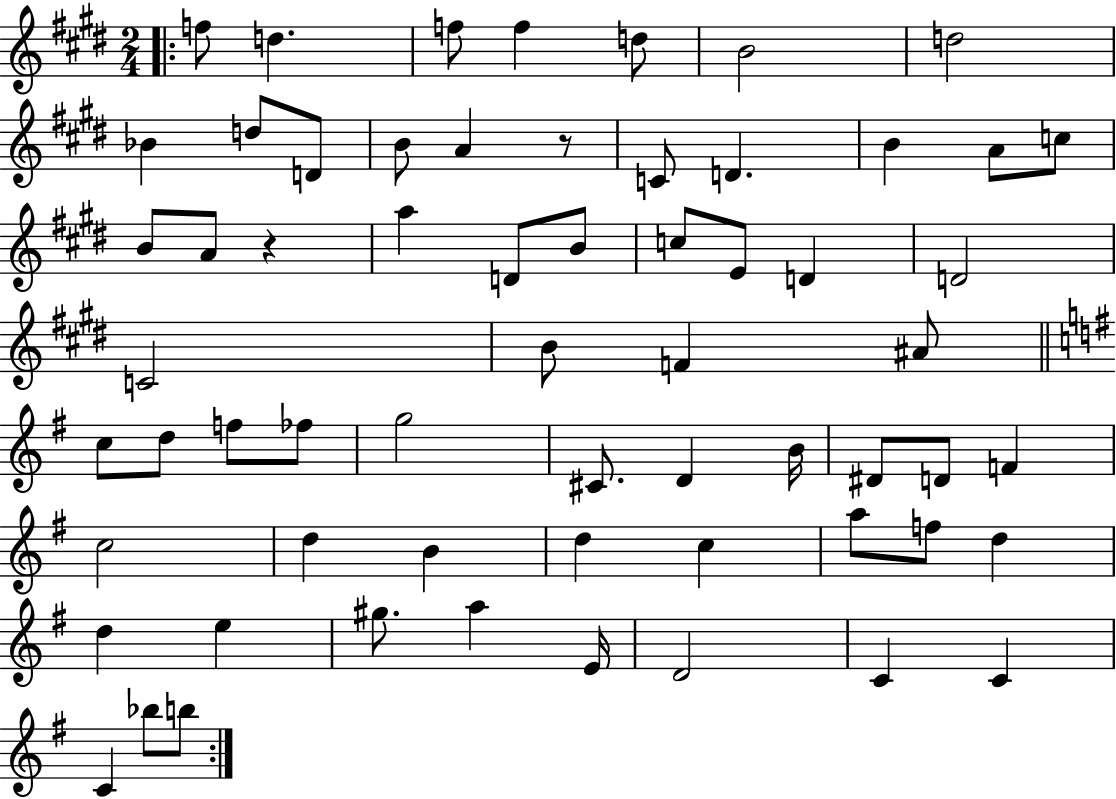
{
  \clef treble
  \numericTimeSignature
  \time 2/4
  \key e \major
  \repeat volta 2 { \bar ".|:" f''8 d''4. | f''8 f''4 d''8 | b'2 | d''2 | \break bes'4 d''8 d'8 | b'8 a'4 r8 | c'8 d'4. | b'4 a'8 c''8 | \break b'8 a'8 r4 | a''4 d'8 b'8 | c''8 e'8 d'4 | d'2 | \break c'2 | b'8 f'4 ais'8 | \bar "||" \break \key g \major c''8 d''8 f''8 fes''8 | g''2 | cis'8. d'4 b'16 | dis'8 d'8 f'4 | \break c''2 | d''4 b'4 | d''4 c''4 | a''8 f''8 d''4 | \break d''4 e''4 | gis''8. a''4 e'16 | d'2 | c'4 c'4 | \break c'4 bes''8 b''8 | }
}